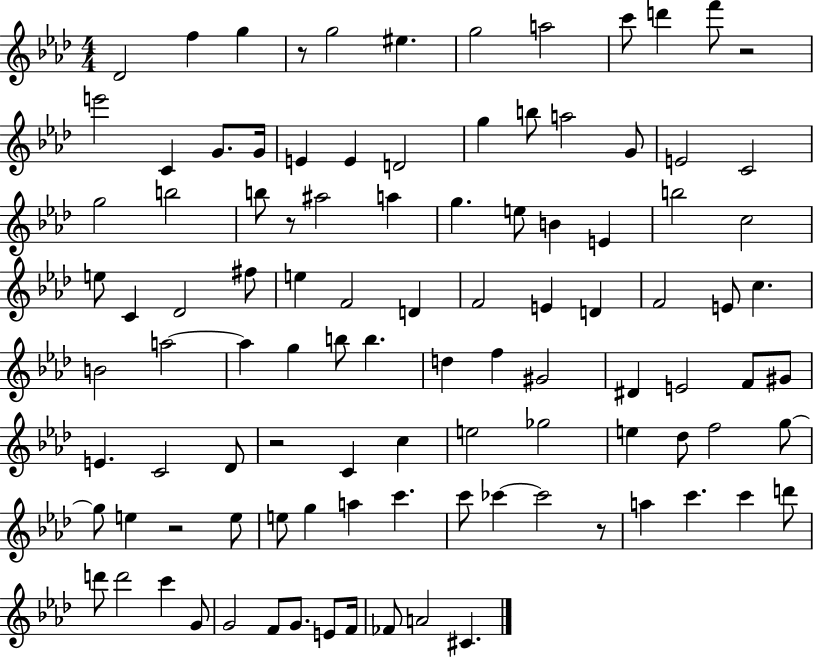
X:1
T:
M:4/4
L:1/8
K:Ab
D4 f2 g2 | z g4 ^e3 | g4 =a4 | c' =d'2 f' z4 |
=e'4 C2 G3/2 G/2 | =E2 =E2 =D4 | g2 =b =a4 G | =E4 C4 |
g4 =b4 | =b z ^a4 =a2 | g3 =e =B2 =E2 | =b4 c4 |
=e C2 D4 ^f | =e2 F4 =D2 | F4 =E2 =D2 | F4 =E c3 |
=B4 =a4- | =a2 g2 =b =b3 | =d2 f2 ^G4 | ^D2 =E4 F ^G |
=E3 C4 D | z4 C2 c2 | =e4 _g4 | =e2 d f4 g- |
g =e2 z4 =e | =e g2 =a2 c'3 | c' _c'2- _c'4 z | =a2 c'3 c'2 =d' |
=d' =d'4 c'2 G | G4 F G3/2 =E F/2 | _F =A4 ^C3 |]